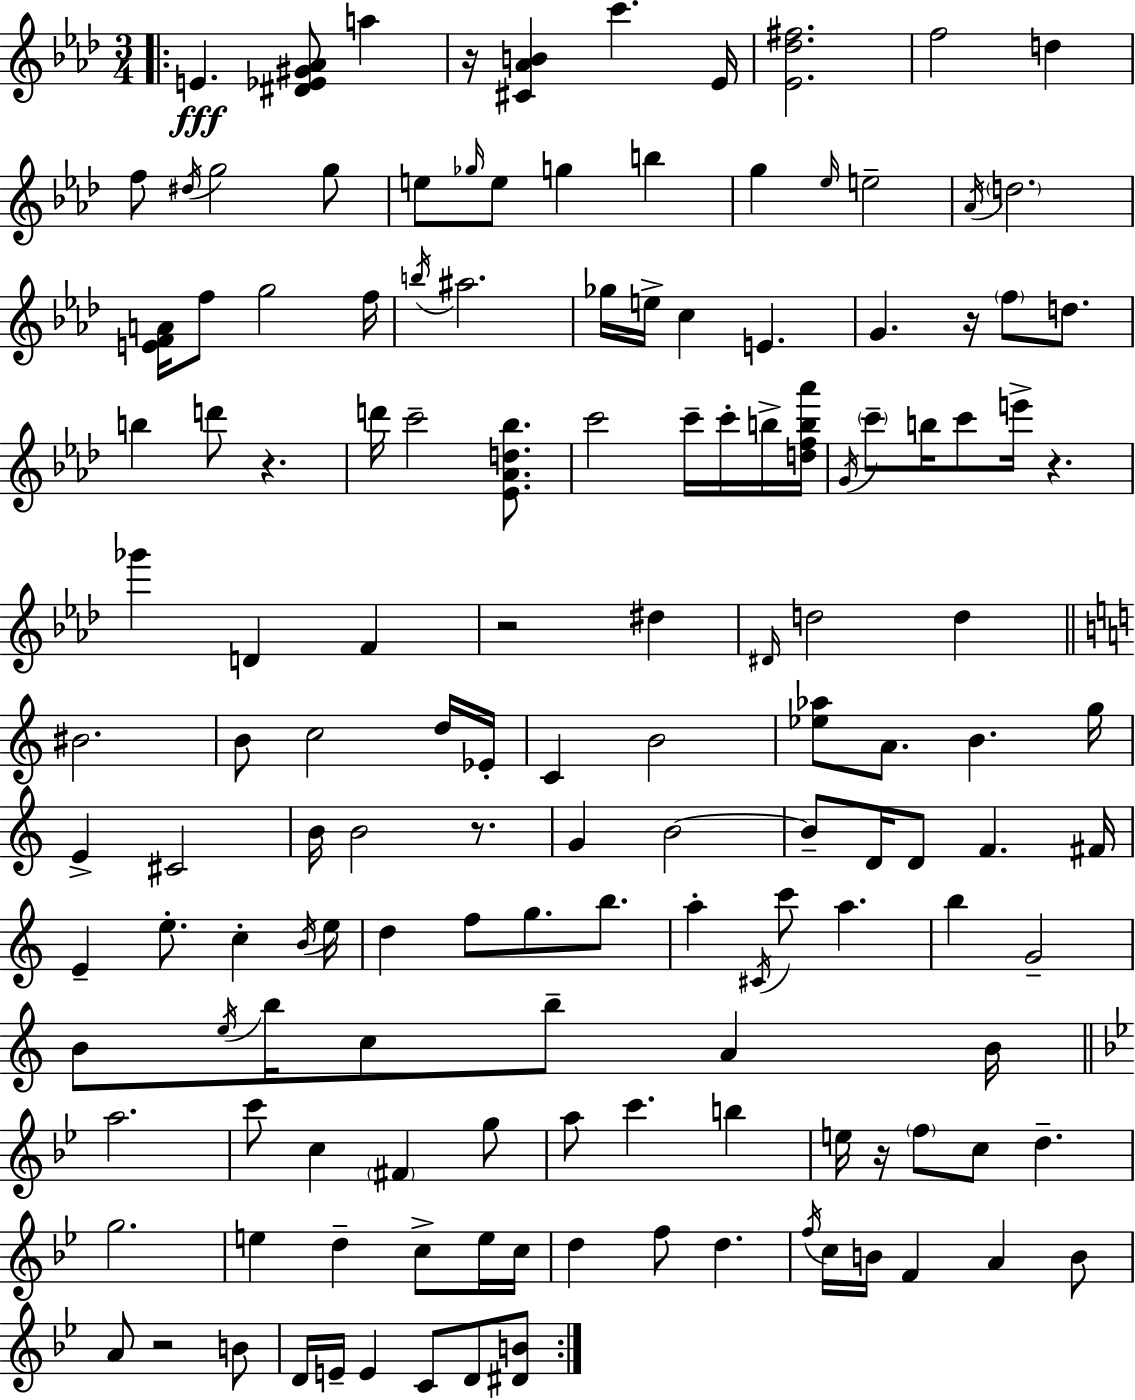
X:1
T:
M:3/4
L:1/8
K:Fm
|: !fff!=E3 [^D_E^GA] =a2 | z/2 [^CA=B]2 =c'3 E/2 | [Ed^f]6 | f4 =d2 |
f {/^d/2} g4 g | =e {_g/2} =e =g2 =b2 | g2 {e/2} !tenuto!=e4 | {/A/2} =d6 |
[=EF=A]/2 f g4 f/2 | {/=b/2} ^a6 | _g/2 !accent!=e/2 c2 =E3 | G3 z/2 f =d3/2 |
=b2 =d' z3 | =d'/2 !tenuto!c'4 [EA=db]3/2 | c'4 !tenuto!c'/2 .c'/2 !accent!=b/2 [=df=ba']/2 | {/G/2} !tenuto!c' =b/2 c' !accent!=e'/2 z3 |
_g'2 =D2 F2 | z4 ^d2 | {^D/2} =d4 =d2 ||
K:C
^B6 | B c4 d/2 ._E/2 | C2 B4 | [_e_a] =A3/2 B3 g/2 |
!accent!E2 ^C4 | B/2 B4 z3/2 | G2 B4- | !tenuto!B D/2 D F3 ^F/2 |
!tenuto!E2 .e3/2 .c2 {/B/2} e/2 | d2 f g3/2 b3/2 | .a2 {/^C/2} =c' a3 | b2 !tenuto!G4 |
B {/e/2} b/2 c !tenuto!b A2 B/2 ||
K:Bb
a6 | c' c2 ^F2 g | a c'3 =b2 | =e/2 z/2 f c !tenuto!d3 |
g6 | =e2 !tenuto!d2 !accent!c =e/2 c/2 | d2 f d3 | {/f/2} c/2 =B/2 F2 A2 =B |
A z4 =B | D/2 !tenuto!=E/2 =E2 C D [^D=B] :|